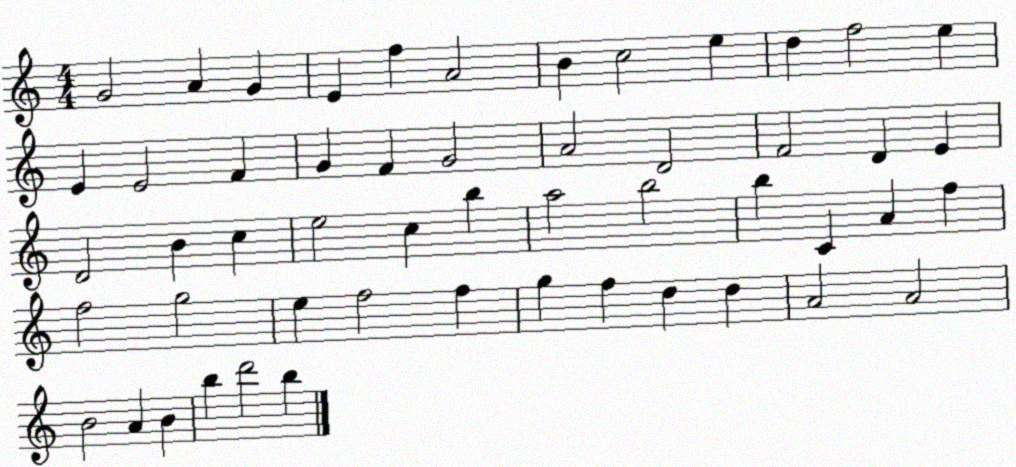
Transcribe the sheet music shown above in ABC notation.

X:1
T:
M:4/4
L:1/8
K:C
G4 A2 G2 | E2 f2 A4 | B2 c4 e2 | d2 f4 e2 |
E2 E4 F2 | G2 F2 G4 | A4 D4 | F4 D2 E2 |
D4 B2 c2 | e4 c2 b2 | a4 b4 | b2 C2 A2 f2 |
f4 g4 | e2 f4 f2 | g2 f2 d2 d2 | A4 A4 |
B4 A2 B2 | b2 d'4 b2 |]